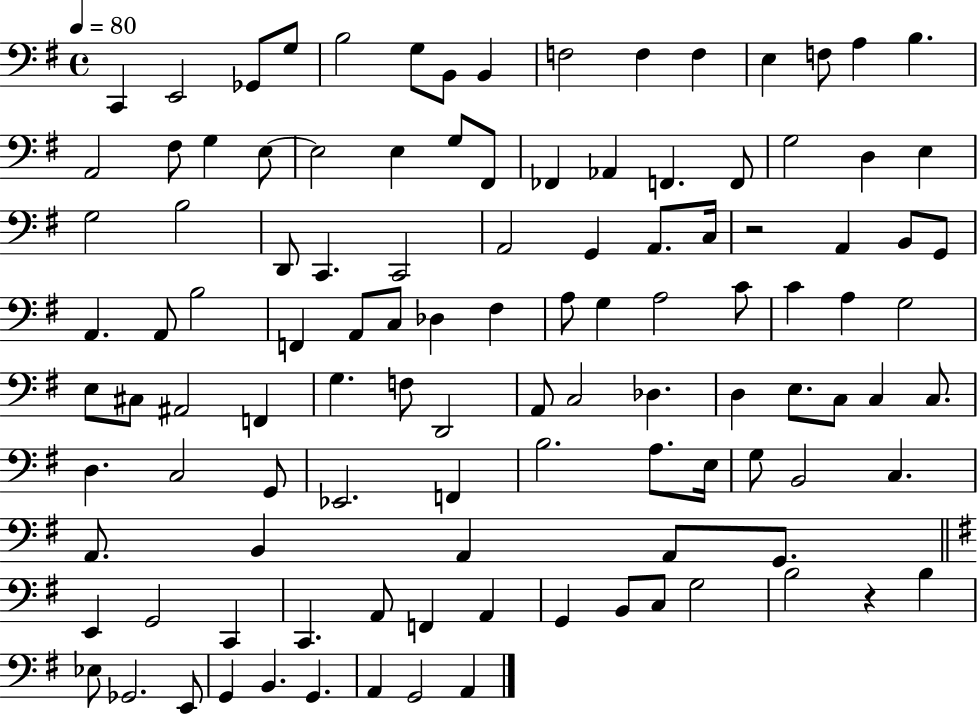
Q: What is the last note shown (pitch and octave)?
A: A2